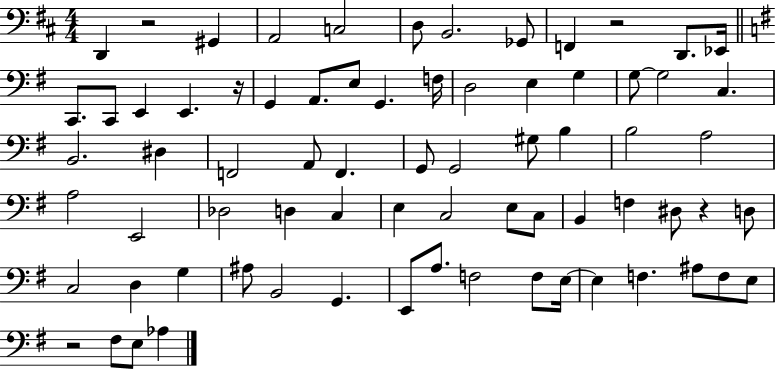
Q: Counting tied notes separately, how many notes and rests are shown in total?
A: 73